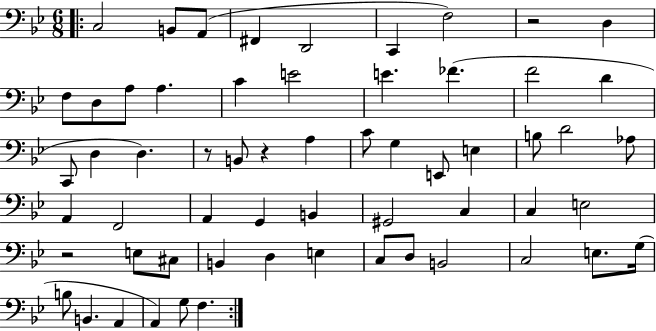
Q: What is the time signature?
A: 6/8